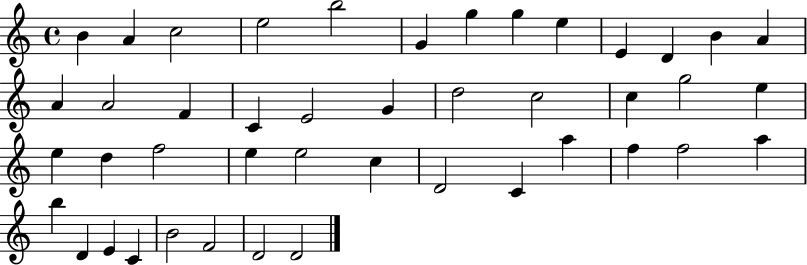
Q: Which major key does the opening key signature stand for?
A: C major